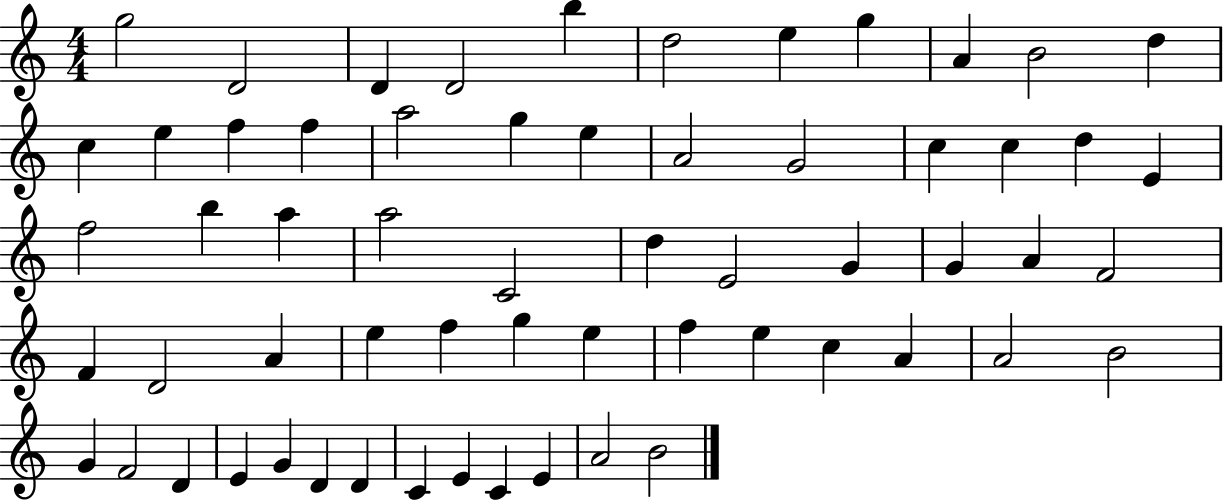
G5/h D4/h D4/q D4/h B5/q D5/h E5/q G5/q A4/q B4/h D5/q C5/q E5/q F5/q F5/q A5/h G5/q E5/q A4/h G4/h C5/q C5/q D5/q E4/q F5/h B5/q A5/q A5/h C4/h D5/q E4/h G4/q G4/q A4/q F4/h F4/q D4/h A4/q E5/q F5/q G5/q E5/q F5/q E5/q C5/q A4/q A4/h B4/h G4/q F4/h D4/q E4/q G4/q D4/q D4/q C4/q E4/q C4/q E4/q A4/h B4/h